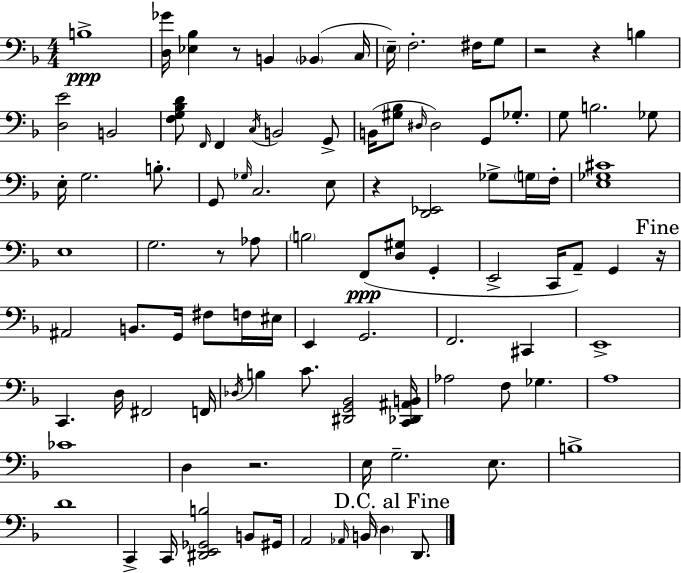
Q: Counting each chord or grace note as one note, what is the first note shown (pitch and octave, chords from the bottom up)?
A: B3